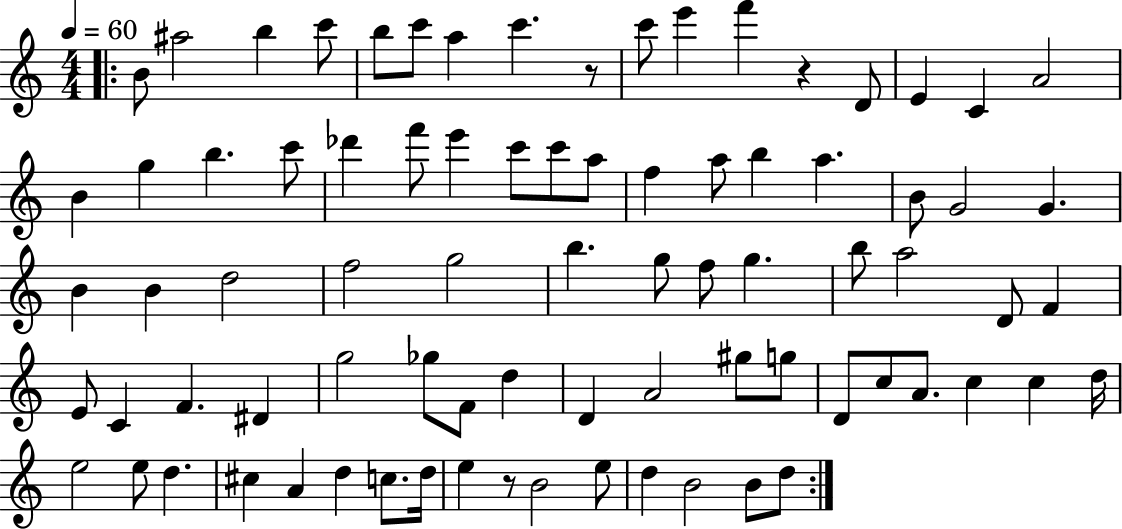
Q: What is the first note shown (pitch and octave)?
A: B4